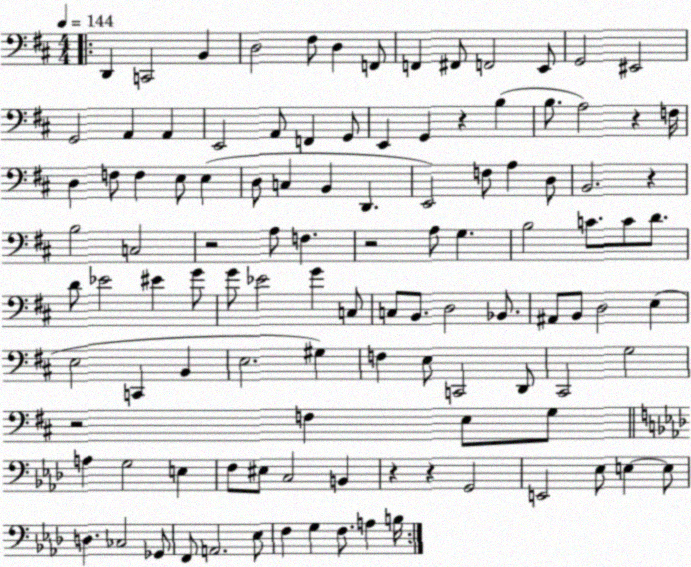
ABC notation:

X:1
T:
M:4/4
L:1/8
Q:1/4=144
K:D clef=bass
|: D,,2 =C,,4 B,,2 | D,4 F, D,2 =F,, | =F,,2 ^F,, =F,,4 E,, | G,,4 ^E,,4 |
G,,4 A,,2 A,,2 | E,,4 A,, =F,,2 G,, | E,,2 G,,2 z2 (B,2 | B,3/2 A,4) z2 =F,/2 |
D,2 =F, =F,2 E, (E,2 | D, =C,2 B,,2 D,,3 | E,,4) =F, A,2 D, | B,,6 z2 |
B,4 =C,4 | z4 A, =F,3 | z4 A, G,3 | B,4 =C3/2 =C D3/2 |
D _E4 ^E2 G | G _E4 G2 =C, | =C, B,,3/2 D,4 _B,,3/2 | ^A,, B,, D,4 (E,2 |
E,4 =C,,2 B,,2 | E,6 ^G,2) | =F,2 E, =C,,4 D,, | C,,4 G,4 |
z4 =F,2 E, G, ||
K:Ab clef=bass
=A,2 G,4 =E,2 | F, ^E, C,4 =B,,2 | z2 z2 G,,4 | =E,,4 _E, =E,2- =E, |
=D,3 _C,4 _G,, | F,, =A,,6 E, | F,2 G,2 F,3/2 =A,2 =B,/2 :|